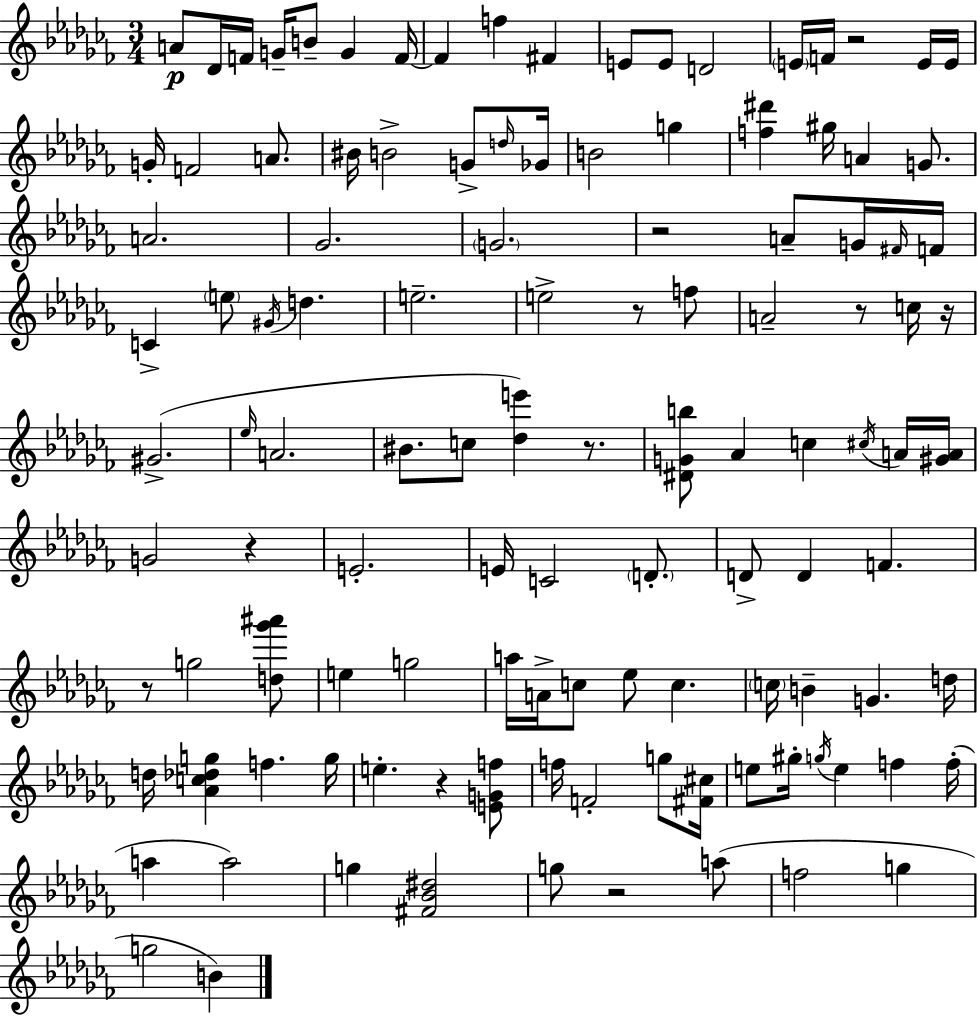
X:1
T:
M:3/4
L:1/8
K:Abm
!p!=A D/2 =F/2 !tenuto!=G/2 !tenuto!=B =G2 =F/2- | =F2 =f2 ^F2 | =E =E =D4 | =E/2 =F/2 z4 =E/2 =E/2 |
.=G/2 =F4 =A3/2 | ^B/2 !accent!=B4 !accent!=G {=d/2} _G/2 | =B4 =g2 | [=f^d']2 ^g/2 =A2 =G3/2 |
=A6 | G6 | =G6 | z4 !tenuto!=A =G/2 {^F/2} =F/2 |
!accent!=C2 =e {/^G/2} =d3 | !tenuto!=e6 | !accent!=e4 z =f | !tenuto!=A4 z =c/2 z/2 |
(!accent!^G6 | {e/2} =A6 | ^B3/2 =c [d=e']2) z3/2 | [^D=G=b] A2 =c2 {/^c/2} =A/2 [^G=A]/2 |
=G4 z2 | .=E6 | =E/2 =C4 .=D3/2 | !accent!=D =D2 =F3 |
z =g4 [=d_g'^a'] | =e2 =g4 | =a/2 !accent!=A/2 =c e =c3 | =c/2 !tenuto!=B2 =G3 =d/2 |
=d/2 [A=c_d=g]2 =f3 =g/2 | .=e3 z2 [=E=G=f] | =f/2 .=F4 =g [^F^c]/2 | =e .^g/2 {/=g/2} =e2 =f2 (.=f/2 |
=a2 =a4) | =g2 [^FB^d]4 | =g z4 (=a | =f4 =g2 |
=g4 =B2) |]